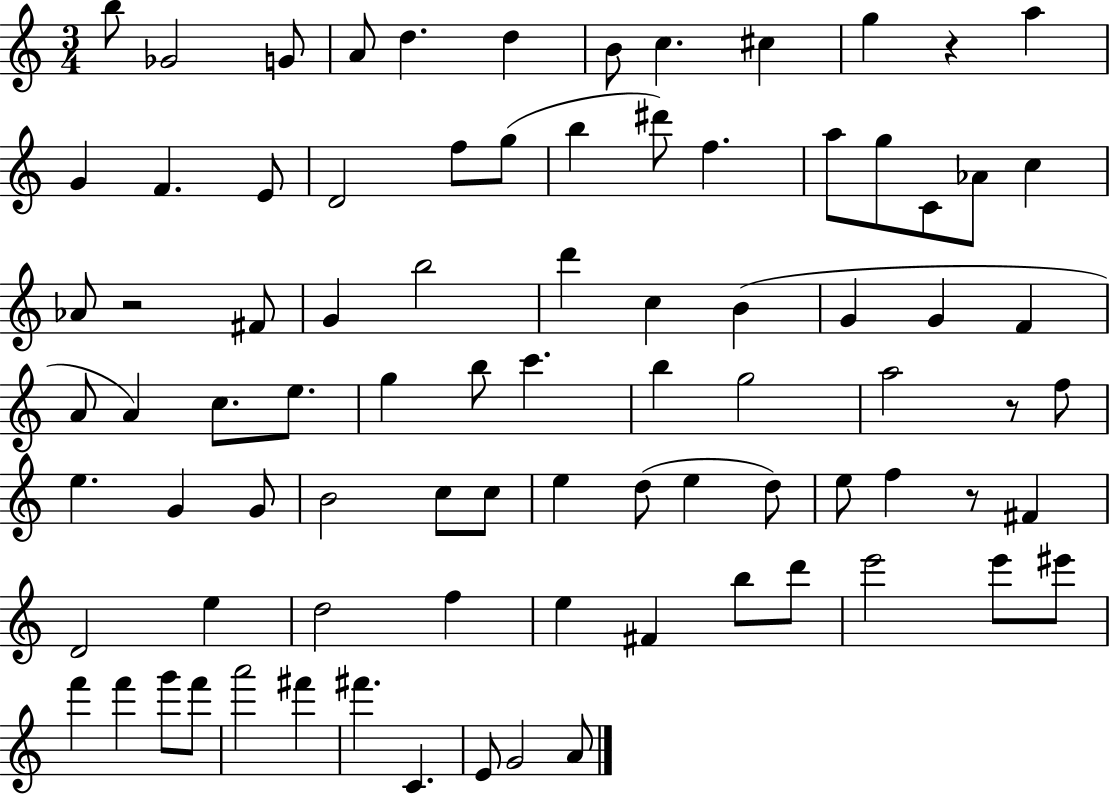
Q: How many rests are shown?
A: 4